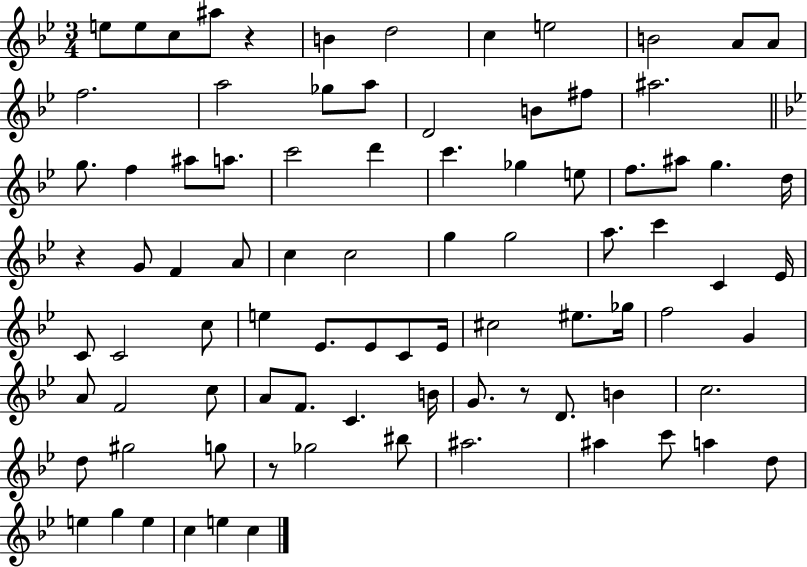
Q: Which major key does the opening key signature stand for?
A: Bb major